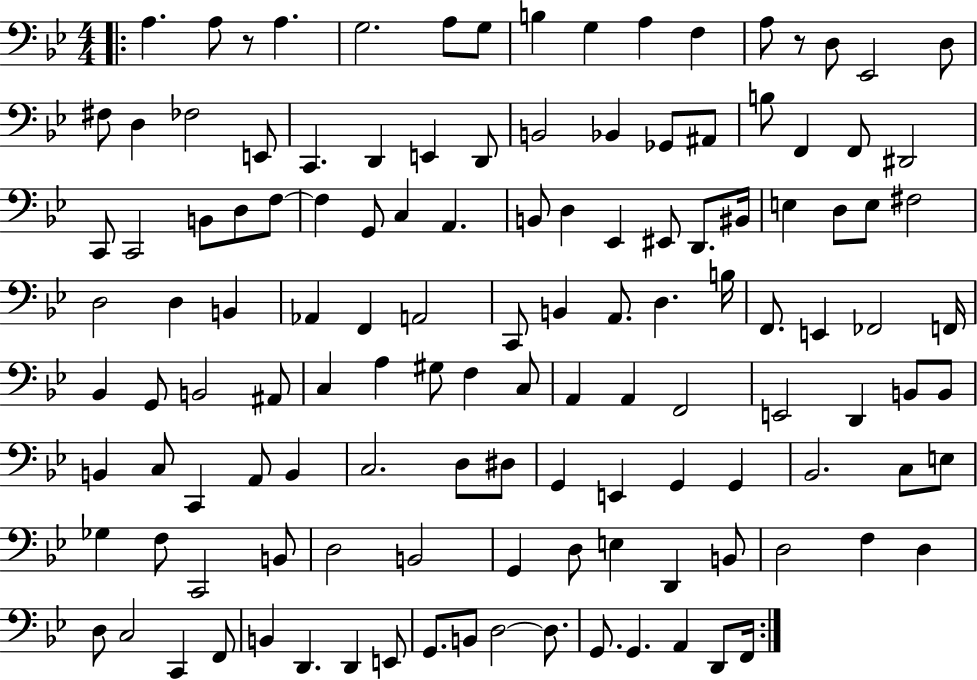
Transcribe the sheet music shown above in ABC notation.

X:1
T:
M:4/4
L:1/8
K:Bb clef=bass
|: A,3 A, z A,3 | G,6 A, G, | =B,2 G,2 A,2 F,2 | A, z D, E,,4 D, |
^F, D,2 _F,4 =E,, | C,,3 D,,2 =E,,2 D,, | =B,,4 _B,,2 _G,, ^A,, | =B, F,,2 F,, ^D,,4 |
C,, C,,4 =B,, D, F,- | F,2 G,, C,2 A,,3 | =B,, D,2 E,,2 ^E,, D,,3/2 ^B,,/2 | =E,2 D, =E, ^F,4 |
D,4 D,2 =B,,2 | _A,,2 F,,2 =A,,4 | C,, =B,,2 A,,3/2 D,3 =B,/2 | F,,3/2 =E,,2 _F,,4 =F,,/2 |
B,,2 G,, =B,,4 ^A,, | C,2 A,2 ^G, F,2 C, | A,,2 A,,2 F,,4 | =E,,4 D,,2 =B,, =B,, |
=B,,2 C, C,,2 A,, =B,,2 | C,6 D, ^D, | G,,2 =E,,2 G,,2 G,,2 | B,,6 C, =E, |
_G,2 F, C,,4 =B,, | D,4 =B,,4 | G,,2 D, =E,2 D,,2 =B,, | D,4 F,2 D,2 |
D, C,4 C,,2 F,, | =B,,2 D,,3 D,,2 =E,, | G,,3/2 =B,, D,4- D,3/2 | G,,3/2 G,,3 A,,2 D,, F,,/2 :|